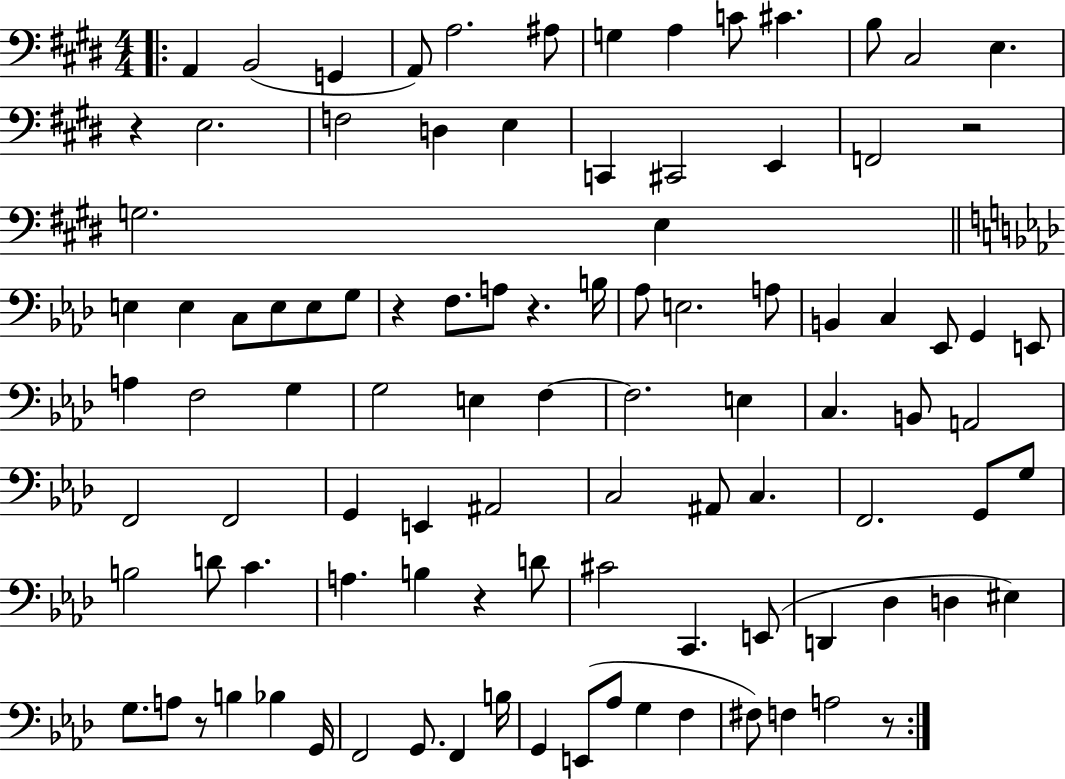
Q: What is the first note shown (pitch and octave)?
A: A2